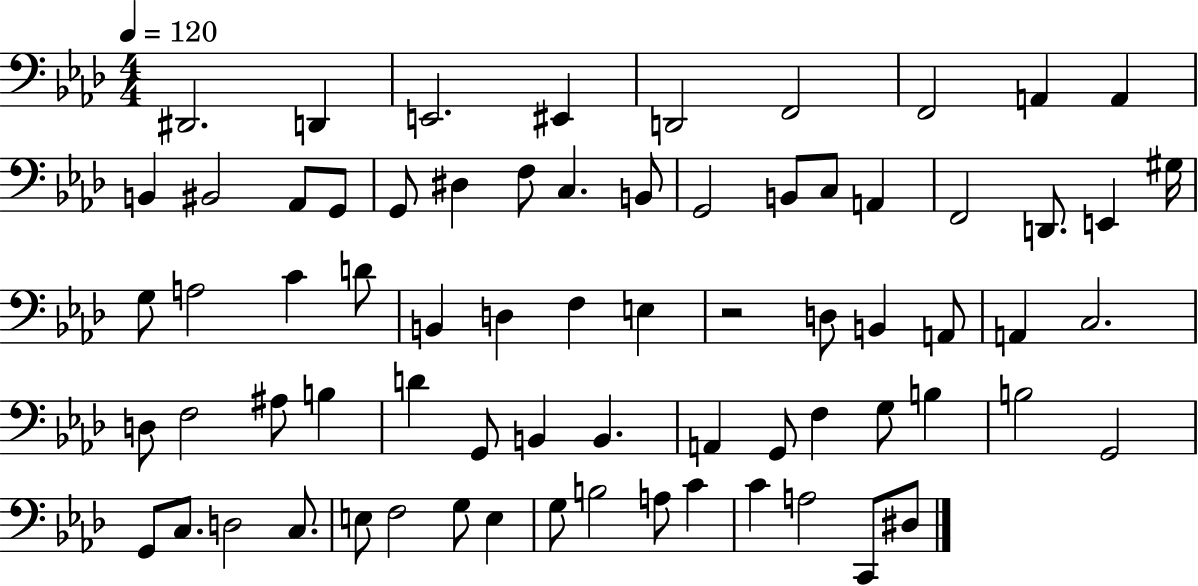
X:1
T:
M:4/4
L:1/8
Q:1/4=120
K:Ab clef=bass
^D,,6 =D,,2 | =E,,6 ^E,,2 | =D,,4 F,,4 | F,,4 =A,,2 =A,,2 |
=B,,2 ^B,,4 A,, G,, | G,, ^D,2 F, C,3 =B,, | G,,4 =B,, C, =A,,2 | F,,4 =D,,3/2 =E,,2 ^G,/2 |
G, =A,4 C2 =D | =B,,2 =D,2 F,2 =E,2 | z4 =D, =B,,2 =A,, | =A,,2 C,6 |
=D, F,4 ^A, =B,2 | =D2 G,, =B,,2 =B,,3 | =A,,2 G,, F,2 G, =B,2 | =B,4 G,,4 |
G,, C,3/2 =D,4 C,3/2 | =E, F,4 G, =E,2 | G, =B,4 =A, C2 | C2 =A,4 C,, ^D, |]